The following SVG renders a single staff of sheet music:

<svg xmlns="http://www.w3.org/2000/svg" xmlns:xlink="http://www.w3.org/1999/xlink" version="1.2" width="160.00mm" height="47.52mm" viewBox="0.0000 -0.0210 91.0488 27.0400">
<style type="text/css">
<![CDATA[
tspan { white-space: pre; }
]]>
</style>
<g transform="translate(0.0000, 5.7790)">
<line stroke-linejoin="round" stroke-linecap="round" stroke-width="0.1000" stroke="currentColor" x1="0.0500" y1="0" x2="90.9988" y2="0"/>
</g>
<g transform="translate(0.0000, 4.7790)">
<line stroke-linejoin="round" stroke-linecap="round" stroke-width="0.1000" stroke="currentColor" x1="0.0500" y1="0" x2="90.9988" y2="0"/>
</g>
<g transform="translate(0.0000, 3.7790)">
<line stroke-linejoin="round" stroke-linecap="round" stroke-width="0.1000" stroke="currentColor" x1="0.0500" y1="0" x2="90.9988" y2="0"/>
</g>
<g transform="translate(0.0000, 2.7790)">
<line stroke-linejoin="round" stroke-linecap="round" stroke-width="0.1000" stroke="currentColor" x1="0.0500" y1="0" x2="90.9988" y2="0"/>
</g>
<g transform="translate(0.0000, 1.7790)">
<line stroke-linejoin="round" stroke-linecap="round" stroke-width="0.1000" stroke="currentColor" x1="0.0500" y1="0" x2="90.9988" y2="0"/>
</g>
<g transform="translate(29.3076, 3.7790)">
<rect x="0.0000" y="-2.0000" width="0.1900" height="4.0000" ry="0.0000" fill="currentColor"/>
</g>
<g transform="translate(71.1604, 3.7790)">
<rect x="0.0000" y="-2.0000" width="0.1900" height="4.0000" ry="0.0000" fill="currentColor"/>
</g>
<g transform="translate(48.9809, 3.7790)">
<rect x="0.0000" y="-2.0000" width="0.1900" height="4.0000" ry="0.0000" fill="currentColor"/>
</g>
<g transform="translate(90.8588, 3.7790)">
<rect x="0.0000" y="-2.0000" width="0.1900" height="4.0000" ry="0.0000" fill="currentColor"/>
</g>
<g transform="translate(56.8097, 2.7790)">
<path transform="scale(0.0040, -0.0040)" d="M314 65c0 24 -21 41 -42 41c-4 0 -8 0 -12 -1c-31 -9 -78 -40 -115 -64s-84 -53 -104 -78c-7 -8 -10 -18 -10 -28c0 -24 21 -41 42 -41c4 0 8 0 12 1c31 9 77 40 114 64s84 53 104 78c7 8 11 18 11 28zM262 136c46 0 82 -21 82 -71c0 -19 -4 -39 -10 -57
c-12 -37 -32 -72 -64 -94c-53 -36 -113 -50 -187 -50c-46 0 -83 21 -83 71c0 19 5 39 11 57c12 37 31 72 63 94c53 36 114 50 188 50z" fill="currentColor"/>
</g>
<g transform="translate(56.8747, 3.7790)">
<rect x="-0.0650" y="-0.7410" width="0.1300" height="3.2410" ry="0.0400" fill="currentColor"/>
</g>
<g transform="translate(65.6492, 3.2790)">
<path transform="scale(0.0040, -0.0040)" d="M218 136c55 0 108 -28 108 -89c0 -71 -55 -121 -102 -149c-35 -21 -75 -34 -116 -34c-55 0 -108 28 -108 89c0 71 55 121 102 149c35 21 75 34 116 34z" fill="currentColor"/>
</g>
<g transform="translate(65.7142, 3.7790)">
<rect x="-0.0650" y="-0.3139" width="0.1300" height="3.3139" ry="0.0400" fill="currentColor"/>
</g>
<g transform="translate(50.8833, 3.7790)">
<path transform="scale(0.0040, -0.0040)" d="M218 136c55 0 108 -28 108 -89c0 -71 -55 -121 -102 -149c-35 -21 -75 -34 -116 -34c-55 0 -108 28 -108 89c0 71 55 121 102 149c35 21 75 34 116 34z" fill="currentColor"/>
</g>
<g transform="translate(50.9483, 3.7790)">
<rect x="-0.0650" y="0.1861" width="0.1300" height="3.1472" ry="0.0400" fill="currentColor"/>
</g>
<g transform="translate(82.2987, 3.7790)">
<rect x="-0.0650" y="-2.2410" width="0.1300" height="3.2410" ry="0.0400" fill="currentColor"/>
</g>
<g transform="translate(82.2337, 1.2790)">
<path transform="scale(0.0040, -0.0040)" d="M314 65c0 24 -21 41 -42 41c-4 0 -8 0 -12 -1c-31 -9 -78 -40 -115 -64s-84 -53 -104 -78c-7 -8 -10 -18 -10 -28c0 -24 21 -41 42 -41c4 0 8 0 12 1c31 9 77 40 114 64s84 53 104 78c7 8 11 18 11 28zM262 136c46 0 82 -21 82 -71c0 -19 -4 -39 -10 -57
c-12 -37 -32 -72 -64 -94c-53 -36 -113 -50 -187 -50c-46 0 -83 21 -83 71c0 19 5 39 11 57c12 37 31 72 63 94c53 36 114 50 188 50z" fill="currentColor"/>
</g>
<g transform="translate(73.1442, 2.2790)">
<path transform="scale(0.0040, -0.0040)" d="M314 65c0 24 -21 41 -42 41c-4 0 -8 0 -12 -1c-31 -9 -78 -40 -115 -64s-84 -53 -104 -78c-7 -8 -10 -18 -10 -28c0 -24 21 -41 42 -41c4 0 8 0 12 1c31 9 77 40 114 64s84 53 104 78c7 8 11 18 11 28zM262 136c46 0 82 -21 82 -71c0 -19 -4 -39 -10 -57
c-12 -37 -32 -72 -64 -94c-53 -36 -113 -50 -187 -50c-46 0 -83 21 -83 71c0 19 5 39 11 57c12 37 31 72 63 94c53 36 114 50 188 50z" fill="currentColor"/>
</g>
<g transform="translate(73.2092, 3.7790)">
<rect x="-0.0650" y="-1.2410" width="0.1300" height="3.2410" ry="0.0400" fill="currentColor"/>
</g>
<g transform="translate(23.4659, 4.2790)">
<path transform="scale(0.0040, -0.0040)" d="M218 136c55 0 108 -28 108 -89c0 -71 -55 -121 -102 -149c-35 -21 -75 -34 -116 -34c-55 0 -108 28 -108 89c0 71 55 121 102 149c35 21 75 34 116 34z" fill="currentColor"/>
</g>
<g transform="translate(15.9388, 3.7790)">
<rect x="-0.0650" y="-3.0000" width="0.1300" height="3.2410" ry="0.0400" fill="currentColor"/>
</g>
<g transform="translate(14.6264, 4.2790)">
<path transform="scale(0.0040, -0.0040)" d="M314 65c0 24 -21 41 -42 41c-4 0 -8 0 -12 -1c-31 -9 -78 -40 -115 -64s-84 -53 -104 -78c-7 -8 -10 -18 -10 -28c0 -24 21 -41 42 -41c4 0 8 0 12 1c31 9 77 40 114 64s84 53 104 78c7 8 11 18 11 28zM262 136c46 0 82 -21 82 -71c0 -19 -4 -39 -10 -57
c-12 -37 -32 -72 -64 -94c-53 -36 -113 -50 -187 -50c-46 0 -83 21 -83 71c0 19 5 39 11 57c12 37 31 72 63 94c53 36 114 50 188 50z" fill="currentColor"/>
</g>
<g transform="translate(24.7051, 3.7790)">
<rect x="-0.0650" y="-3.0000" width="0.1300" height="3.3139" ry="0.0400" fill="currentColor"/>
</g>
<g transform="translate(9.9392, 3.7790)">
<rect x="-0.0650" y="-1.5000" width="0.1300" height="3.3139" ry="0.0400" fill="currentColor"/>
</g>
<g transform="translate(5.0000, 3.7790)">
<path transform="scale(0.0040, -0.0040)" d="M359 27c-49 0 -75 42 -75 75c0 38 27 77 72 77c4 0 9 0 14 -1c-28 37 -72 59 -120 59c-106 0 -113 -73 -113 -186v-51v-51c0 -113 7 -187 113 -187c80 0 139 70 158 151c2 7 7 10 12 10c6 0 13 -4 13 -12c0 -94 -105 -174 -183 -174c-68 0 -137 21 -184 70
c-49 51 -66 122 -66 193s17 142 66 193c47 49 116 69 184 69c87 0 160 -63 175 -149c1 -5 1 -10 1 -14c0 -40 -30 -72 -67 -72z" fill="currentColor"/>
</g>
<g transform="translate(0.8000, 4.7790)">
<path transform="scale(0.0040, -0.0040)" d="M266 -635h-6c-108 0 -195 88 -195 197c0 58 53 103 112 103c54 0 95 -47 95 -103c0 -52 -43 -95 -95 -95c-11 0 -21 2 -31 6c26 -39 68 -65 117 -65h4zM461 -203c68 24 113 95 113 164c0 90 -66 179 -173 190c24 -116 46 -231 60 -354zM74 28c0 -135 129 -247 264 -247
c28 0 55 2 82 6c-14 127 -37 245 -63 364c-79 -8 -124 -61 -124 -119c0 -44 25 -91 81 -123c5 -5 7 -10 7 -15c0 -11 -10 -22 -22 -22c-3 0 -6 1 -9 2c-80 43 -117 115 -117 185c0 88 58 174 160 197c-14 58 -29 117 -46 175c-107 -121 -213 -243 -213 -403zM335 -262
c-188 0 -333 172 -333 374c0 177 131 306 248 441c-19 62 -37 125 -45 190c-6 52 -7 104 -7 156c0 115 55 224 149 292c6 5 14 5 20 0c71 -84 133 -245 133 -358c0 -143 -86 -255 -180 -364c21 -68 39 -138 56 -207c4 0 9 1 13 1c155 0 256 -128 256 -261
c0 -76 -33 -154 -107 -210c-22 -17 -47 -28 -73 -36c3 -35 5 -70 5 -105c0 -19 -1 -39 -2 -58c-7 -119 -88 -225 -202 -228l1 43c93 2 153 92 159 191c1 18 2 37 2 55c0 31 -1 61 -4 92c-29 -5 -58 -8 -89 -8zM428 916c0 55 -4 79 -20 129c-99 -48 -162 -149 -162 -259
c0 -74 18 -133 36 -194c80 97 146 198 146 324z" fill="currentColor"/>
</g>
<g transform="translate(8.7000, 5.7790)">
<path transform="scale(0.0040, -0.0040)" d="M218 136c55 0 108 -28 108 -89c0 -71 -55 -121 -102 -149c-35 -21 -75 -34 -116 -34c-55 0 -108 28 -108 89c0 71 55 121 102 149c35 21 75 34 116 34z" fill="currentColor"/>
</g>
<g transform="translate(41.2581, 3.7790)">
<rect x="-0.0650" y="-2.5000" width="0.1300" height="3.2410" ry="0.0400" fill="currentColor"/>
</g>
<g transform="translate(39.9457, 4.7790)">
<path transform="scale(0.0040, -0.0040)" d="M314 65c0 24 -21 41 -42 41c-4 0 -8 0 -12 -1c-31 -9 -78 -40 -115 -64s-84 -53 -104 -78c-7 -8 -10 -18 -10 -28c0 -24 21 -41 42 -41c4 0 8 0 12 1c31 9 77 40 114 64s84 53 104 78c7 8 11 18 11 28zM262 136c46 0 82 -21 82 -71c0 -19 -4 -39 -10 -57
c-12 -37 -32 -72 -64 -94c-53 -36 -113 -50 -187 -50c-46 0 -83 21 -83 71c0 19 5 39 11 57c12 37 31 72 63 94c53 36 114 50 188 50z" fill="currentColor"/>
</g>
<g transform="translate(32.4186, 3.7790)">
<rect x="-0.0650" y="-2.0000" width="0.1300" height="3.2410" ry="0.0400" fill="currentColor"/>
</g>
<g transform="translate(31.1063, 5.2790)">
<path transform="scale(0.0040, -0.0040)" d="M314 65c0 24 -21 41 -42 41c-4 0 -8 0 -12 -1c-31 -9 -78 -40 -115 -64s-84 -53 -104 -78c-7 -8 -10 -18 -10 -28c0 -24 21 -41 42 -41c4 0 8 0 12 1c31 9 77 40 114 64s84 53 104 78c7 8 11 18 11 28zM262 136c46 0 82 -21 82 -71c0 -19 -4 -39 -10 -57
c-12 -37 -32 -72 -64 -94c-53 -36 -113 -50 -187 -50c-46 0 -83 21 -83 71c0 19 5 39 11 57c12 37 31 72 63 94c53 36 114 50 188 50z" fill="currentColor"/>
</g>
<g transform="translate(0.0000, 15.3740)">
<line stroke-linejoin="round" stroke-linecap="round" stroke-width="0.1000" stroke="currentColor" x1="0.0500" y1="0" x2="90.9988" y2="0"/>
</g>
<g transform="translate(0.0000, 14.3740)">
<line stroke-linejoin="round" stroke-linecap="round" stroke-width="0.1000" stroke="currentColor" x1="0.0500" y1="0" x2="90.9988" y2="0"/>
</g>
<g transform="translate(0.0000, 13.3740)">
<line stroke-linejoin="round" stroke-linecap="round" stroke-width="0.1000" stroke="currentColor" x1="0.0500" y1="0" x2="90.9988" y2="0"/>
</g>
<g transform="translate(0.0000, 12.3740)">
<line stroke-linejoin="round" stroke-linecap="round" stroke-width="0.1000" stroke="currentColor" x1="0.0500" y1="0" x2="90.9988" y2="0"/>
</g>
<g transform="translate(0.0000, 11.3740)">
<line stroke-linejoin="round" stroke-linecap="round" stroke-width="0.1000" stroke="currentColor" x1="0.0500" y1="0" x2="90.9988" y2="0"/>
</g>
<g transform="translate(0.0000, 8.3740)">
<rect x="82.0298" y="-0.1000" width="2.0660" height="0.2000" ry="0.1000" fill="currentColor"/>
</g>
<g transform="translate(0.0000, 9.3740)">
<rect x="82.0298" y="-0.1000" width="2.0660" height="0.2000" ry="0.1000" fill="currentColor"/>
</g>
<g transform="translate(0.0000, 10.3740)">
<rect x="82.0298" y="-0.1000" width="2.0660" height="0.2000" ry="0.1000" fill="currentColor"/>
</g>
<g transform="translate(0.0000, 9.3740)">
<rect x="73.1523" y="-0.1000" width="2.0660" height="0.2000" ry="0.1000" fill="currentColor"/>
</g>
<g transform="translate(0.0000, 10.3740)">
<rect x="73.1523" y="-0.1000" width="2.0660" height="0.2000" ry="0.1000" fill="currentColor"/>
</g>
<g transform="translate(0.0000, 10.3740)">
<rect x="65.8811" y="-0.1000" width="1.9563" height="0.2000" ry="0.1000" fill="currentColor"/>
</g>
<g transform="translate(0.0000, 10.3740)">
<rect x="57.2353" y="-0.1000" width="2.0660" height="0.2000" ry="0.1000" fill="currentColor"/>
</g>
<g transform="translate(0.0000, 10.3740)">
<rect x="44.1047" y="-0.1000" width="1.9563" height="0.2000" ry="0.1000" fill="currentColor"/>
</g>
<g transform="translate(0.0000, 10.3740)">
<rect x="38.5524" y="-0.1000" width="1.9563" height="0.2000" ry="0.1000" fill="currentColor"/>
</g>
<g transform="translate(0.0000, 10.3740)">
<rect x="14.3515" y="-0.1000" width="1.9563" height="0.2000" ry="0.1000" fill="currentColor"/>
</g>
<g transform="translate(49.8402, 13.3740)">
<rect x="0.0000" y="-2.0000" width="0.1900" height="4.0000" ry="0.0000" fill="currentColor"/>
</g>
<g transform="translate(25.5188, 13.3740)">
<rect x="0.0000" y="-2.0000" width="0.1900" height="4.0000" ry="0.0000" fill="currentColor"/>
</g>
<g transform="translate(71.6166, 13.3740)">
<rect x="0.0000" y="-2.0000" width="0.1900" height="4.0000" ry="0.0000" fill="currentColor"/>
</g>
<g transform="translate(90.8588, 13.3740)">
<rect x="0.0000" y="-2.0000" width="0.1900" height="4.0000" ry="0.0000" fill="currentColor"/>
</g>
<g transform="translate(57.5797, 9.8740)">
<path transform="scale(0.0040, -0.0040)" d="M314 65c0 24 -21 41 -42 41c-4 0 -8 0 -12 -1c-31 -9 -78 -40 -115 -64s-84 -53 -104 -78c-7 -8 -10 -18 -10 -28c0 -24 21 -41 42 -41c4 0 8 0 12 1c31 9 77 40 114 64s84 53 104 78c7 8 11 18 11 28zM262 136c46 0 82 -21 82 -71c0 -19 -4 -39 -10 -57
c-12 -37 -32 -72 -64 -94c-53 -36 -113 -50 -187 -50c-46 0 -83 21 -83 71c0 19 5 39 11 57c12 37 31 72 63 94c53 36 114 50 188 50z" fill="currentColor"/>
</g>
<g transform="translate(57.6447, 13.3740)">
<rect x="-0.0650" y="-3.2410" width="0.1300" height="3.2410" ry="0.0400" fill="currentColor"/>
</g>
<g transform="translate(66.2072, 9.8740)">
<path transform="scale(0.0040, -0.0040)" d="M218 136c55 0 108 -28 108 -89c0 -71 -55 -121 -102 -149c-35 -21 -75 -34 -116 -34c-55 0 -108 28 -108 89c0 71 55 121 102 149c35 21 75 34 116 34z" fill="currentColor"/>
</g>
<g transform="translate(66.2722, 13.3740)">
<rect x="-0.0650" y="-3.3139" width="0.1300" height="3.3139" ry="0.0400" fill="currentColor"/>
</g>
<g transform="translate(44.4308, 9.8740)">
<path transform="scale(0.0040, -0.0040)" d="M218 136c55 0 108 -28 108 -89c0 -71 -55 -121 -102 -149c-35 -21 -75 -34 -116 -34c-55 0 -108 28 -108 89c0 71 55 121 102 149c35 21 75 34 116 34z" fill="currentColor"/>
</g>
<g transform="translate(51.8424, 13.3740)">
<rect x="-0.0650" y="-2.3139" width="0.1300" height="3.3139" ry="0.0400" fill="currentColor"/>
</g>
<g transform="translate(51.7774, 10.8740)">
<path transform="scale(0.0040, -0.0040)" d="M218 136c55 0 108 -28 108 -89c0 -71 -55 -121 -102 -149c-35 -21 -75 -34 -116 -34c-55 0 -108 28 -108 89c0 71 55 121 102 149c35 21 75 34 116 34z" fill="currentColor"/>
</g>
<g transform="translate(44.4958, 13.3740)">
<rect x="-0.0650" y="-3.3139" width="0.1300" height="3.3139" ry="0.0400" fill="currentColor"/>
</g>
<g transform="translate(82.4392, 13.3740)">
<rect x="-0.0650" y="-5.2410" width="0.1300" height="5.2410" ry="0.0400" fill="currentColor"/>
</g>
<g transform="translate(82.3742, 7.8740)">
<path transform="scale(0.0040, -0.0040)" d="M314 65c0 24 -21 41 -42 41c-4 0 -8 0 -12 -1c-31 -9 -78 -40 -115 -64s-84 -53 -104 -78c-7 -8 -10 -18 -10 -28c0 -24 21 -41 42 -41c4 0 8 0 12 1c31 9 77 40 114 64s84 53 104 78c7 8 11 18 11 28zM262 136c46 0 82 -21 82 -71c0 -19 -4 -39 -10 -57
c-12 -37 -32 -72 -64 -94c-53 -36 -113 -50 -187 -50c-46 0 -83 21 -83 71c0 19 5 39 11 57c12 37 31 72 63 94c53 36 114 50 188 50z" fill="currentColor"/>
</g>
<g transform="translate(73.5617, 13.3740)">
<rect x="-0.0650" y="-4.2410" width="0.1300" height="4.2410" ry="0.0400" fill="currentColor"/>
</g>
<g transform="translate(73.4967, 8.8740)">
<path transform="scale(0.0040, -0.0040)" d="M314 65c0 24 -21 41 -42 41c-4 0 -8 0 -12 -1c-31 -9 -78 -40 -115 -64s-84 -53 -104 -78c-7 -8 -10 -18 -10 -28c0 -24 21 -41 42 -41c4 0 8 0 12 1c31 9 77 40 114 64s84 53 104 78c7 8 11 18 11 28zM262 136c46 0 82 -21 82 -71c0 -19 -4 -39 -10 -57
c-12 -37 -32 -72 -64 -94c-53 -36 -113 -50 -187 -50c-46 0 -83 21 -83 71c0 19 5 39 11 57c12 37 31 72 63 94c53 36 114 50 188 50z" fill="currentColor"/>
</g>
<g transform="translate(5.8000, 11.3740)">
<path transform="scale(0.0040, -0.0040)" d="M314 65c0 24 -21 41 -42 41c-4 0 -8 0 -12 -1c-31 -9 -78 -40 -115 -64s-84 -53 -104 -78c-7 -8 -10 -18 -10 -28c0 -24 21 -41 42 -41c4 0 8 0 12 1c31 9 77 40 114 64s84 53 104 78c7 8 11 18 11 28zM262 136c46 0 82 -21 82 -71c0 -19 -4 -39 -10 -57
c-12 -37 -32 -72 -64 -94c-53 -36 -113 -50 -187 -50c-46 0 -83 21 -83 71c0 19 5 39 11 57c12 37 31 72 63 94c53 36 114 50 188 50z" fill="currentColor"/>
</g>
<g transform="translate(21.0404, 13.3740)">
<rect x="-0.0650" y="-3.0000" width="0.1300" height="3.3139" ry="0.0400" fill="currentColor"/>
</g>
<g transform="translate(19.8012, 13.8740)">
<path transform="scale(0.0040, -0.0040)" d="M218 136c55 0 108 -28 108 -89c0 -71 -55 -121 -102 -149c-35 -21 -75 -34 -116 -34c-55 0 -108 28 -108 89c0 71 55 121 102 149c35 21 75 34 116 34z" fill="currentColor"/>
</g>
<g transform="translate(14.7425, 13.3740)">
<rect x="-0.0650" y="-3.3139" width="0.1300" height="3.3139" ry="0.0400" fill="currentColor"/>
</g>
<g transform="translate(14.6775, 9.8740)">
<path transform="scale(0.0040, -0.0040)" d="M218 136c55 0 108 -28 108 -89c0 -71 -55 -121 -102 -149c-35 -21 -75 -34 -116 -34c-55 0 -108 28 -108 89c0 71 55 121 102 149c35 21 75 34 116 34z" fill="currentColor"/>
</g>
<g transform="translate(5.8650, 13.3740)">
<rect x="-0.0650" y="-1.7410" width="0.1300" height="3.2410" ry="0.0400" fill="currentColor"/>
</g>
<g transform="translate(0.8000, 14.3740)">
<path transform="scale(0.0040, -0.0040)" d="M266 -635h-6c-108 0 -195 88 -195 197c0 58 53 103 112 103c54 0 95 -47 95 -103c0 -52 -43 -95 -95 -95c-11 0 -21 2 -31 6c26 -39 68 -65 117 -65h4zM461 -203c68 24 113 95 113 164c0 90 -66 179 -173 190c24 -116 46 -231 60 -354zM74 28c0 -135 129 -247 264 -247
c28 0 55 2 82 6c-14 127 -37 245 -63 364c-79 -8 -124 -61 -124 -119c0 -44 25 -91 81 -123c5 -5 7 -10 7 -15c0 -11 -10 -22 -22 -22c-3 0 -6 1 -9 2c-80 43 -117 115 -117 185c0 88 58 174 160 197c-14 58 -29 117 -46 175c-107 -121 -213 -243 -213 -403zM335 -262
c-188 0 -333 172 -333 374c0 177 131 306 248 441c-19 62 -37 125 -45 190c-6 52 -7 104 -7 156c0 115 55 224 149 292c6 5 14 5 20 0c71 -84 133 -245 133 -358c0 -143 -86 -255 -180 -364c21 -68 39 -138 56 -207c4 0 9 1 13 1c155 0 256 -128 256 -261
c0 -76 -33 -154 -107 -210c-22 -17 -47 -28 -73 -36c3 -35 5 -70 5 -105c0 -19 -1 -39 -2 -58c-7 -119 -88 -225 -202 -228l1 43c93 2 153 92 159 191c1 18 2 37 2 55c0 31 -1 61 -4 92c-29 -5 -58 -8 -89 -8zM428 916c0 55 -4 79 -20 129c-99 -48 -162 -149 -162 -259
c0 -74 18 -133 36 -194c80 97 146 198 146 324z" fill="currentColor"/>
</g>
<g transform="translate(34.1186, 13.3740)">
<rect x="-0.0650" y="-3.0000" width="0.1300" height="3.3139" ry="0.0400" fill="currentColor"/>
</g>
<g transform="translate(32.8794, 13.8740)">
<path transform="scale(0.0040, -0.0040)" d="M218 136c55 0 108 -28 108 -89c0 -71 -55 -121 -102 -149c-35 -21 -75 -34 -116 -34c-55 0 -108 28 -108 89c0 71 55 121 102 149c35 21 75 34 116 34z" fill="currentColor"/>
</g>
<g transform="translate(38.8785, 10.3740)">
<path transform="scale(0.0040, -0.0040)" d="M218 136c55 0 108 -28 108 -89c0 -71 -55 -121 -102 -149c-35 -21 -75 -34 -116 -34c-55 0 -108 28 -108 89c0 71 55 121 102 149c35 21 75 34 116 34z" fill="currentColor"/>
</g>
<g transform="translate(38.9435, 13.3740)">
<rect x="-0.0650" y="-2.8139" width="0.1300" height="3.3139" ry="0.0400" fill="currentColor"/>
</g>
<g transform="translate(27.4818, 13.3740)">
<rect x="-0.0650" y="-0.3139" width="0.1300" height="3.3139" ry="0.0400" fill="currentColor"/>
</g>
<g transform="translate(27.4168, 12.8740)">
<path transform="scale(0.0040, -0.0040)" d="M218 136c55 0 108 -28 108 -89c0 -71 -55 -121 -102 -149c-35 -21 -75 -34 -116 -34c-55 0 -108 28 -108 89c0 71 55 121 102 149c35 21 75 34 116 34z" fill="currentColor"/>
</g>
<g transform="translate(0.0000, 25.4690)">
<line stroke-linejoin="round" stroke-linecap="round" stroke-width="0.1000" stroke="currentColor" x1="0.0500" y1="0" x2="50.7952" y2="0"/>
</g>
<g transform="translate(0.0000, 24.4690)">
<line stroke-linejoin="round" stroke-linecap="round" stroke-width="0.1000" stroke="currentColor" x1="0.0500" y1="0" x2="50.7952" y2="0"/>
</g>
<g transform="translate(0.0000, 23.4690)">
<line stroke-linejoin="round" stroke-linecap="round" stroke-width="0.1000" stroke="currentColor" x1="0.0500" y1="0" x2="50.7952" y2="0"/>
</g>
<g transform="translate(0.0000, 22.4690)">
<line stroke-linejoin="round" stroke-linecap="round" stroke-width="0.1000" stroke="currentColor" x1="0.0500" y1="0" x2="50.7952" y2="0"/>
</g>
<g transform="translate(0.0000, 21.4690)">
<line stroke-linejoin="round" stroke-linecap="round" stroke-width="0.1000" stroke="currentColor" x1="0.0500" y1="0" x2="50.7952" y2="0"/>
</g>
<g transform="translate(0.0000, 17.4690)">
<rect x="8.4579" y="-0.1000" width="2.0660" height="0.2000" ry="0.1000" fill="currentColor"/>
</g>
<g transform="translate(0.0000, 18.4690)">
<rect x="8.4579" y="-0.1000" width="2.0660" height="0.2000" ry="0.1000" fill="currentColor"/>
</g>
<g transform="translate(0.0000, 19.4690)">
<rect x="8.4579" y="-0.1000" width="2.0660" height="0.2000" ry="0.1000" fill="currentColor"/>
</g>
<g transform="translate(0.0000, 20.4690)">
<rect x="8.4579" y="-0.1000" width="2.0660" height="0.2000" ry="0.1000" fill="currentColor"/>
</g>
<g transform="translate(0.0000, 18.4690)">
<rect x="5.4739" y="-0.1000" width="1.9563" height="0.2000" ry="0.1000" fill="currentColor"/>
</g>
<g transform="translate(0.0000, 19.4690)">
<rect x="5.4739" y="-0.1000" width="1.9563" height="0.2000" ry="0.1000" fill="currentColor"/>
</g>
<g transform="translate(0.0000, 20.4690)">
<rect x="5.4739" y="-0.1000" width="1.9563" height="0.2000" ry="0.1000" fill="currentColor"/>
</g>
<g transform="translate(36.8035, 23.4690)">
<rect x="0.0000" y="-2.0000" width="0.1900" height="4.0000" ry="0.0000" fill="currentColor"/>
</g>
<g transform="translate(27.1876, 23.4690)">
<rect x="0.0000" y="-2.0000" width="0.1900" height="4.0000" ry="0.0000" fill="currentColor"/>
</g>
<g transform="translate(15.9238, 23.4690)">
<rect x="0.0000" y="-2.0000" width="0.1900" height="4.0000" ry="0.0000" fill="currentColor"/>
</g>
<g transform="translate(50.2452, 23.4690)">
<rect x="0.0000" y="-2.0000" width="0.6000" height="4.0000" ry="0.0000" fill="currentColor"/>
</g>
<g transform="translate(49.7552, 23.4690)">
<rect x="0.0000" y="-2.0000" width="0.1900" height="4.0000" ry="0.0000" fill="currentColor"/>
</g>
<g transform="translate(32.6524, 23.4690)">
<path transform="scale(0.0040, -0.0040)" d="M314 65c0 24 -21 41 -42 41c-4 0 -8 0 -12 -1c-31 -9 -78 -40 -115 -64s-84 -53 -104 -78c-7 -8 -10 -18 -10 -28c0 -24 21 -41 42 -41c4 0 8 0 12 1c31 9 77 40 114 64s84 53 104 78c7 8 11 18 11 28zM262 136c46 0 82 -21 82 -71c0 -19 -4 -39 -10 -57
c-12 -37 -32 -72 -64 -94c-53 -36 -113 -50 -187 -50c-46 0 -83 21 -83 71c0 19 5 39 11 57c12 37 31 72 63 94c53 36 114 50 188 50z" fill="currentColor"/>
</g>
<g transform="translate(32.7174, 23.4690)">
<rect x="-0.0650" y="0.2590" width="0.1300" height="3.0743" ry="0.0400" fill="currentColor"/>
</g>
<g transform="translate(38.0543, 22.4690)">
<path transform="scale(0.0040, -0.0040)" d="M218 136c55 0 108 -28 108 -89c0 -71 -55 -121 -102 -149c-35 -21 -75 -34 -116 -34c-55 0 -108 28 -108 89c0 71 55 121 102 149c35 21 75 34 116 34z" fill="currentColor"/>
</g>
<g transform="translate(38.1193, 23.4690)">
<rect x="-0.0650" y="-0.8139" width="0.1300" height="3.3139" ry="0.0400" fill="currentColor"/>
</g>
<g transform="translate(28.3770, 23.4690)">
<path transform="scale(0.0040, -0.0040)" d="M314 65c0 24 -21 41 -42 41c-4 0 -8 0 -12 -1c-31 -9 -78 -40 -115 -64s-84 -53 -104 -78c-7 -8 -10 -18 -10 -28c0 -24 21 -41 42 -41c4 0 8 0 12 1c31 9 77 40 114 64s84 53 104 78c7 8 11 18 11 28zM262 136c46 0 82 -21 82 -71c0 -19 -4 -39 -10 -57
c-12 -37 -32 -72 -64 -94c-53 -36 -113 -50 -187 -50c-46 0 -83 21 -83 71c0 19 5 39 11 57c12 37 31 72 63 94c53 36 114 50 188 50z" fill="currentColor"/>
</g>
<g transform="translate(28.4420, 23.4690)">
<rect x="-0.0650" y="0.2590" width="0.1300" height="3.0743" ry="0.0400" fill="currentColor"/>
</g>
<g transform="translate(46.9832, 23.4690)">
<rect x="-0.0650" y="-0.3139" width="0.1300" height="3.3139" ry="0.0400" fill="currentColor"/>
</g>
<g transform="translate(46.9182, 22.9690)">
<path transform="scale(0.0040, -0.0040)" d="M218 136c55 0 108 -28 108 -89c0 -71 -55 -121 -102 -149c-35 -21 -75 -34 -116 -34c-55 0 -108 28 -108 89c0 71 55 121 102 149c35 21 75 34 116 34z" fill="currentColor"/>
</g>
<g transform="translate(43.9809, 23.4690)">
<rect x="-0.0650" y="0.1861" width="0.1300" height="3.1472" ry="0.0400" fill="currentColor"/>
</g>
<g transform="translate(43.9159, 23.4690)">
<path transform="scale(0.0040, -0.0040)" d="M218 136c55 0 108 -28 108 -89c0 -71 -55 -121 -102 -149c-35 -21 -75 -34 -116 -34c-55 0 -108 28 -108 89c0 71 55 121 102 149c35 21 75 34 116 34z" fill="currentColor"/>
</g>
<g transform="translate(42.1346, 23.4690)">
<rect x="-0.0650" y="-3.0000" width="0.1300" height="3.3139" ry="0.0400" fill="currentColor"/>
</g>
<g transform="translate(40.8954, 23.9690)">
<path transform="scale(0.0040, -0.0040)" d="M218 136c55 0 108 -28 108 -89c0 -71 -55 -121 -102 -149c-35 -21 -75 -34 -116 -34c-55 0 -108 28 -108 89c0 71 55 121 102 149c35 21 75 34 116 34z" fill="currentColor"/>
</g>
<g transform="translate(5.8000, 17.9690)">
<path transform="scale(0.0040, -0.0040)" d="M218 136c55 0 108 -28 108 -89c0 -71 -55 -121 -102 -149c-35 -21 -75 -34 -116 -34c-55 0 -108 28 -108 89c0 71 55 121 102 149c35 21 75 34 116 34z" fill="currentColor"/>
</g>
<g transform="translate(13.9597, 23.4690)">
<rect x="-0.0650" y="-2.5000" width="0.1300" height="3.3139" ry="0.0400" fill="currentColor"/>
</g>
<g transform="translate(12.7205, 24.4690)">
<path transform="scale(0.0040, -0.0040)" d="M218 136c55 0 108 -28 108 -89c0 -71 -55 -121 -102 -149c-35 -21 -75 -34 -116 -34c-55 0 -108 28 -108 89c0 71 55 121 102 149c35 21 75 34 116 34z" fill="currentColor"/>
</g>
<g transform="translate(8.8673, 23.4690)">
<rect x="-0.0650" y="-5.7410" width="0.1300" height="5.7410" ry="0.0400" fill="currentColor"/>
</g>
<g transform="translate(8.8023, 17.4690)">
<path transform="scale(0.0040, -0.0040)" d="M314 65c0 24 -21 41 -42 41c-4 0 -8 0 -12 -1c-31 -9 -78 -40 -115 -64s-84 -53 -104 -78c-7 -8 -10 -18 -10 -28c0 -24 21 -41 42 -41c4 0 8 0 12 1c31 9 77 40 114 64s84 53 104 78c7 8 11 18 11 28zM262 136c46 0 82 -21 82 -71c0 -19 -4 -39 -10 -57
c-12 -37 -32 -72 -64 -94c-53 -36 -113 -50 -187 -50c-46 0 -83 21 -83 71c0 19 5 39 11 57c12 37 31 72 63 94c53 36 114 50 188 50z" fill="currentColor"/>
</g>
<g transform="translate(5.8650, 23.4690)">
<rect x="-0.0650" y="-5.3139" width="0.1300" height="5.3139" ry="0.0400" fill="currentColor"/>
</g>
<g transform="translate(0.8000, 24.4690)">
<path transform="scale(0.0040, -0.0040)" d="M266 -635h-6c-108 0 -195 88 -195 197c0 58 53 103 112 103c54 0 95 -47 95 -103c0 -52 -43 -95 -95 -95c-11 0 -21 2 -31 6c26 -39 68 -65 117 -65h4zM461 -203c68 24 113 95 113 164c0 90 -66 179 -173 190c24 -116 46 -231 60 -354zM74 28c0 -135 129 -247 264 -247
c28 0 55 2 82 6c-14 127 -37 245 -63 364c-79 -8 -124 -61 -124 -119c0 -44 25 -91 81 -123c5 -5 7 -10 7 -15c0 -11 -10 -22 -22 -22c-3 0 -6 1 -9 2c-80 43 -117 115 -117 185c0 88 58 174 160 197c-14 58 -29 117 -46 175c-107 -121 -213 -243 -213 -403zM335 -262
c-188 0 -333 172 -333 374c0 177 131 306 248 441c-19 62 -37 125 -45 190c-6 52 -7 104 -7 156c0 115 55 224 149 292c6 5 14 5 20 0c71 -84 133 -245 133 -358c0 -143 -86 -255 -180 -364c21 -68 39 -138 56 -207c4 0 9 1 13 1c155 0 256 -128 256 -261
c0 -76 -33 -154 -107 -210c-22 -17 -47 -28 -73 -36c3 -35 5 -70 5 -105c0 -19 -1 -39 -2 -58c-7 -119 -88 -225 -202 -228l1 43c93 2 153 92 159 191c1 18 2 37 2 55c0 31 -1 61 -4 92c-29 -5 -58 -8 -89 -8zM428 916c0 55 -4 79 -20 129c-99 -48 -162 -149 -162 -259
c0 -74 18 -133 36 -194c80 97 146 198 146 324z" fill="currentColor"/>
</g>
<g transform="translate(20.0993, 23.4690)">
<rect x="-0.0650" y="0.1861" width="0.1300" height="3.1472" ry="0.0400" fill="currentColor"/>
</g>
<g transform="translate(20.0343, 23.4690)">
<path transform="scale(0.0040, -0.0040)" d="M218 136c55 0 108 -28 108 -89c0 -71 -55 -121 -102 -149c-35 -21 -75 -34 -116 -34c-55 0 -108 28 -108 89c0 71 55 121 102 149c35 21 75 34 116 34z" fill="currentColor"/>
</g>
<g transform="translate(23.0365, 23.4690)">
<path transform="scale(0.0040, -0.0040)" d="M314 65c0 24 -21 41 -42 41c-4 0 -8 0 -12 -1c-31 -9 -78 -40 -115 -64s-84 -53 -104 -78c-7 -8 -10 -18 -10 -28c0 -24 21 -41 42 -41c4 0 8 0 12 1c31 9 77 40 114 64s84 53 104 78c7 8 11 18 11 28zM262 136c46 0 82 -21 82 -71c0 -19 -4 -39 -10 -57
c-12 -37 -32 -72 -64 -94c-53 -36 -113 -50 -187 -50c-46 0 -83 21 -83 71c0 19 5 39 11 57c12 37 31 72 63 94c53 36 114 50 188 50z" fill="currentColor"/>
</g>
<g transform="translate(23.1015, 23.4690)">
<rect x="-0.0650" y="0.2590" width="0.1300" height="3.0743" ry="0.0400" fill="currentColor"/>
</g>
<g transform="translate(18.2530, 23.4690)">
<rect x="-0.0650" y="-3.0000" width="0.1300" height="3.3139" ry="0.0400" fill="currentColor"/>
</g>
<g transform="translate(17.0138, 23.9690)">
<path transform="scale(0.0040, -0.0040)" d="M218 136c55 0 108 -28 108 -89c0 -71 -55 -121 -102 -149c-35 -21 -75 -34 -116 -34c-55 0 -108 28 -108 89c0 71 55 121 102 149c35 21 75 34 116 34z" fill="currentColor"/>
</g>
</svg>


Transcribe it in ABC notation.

X:1
T:
M:C
L:1/8
K:C
E2 A4 A2 | F4 G4 | B2 d4 c2 | e4 g4 |
f4 b2 A2 | c2 A2 a2 b2 | g2 b4 b2 | d'4 f'4 |
f'2 g'4 G2 | A2 B2 B4 | B4 B4 | d2 A2 B2 c2 |]